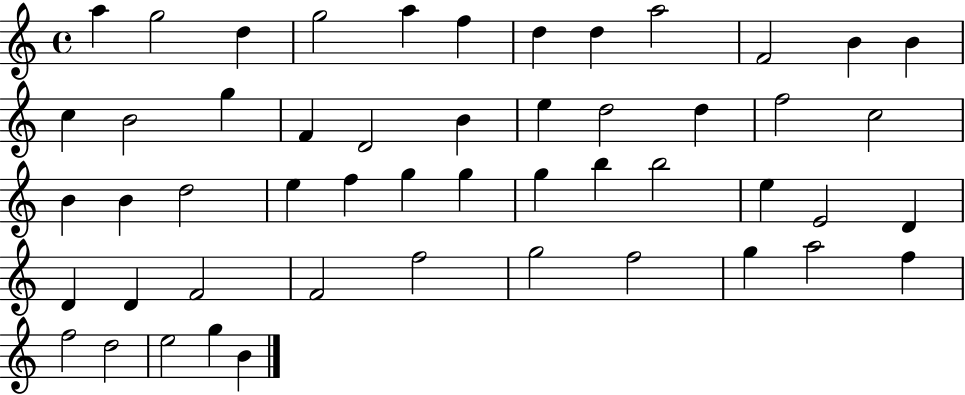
A5/q G5/h D5/q G5/h A5/q F5/q D5/q D5/q A5/h F4/h B4/q B4/q C5/q B4/h G5/q F4/q D4/h B4/q E5/q D5/h D5/q F5/h C5/h B4/q B4/q D5/h E5/q F5/q G5/q G5/q G5/q B5/q B5/h E5/q E4/h D4/q D4/q D4/q F4/h F4/h F5/h G5/h F5/h G5/q A5/h F5/q F5/h D5/h E5/h G5/q B4/q